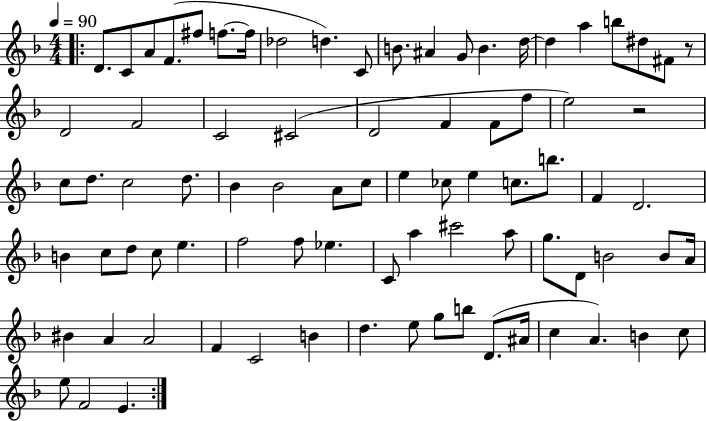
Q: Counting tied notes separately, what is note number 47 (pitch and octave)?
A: D5